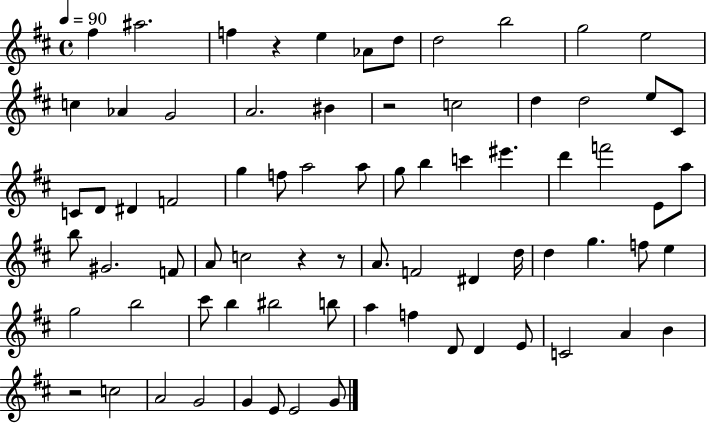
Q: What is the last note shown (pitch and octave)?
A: G4